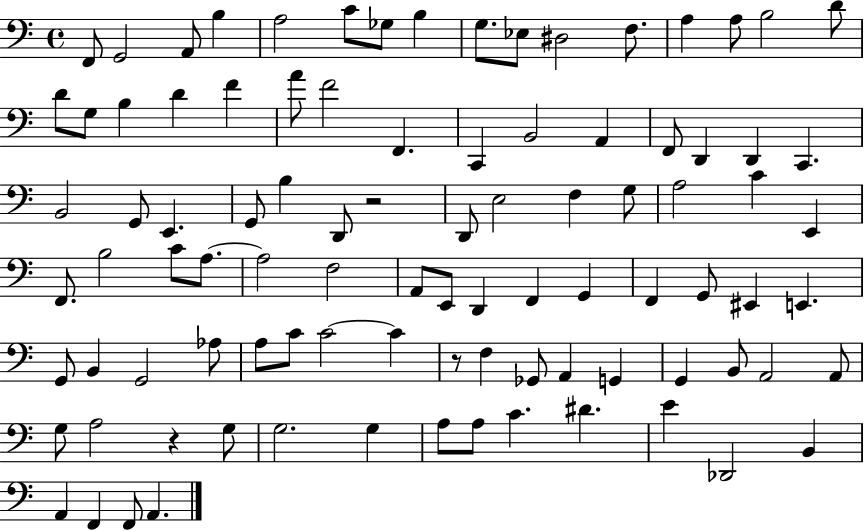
F2/e G2/h A2/e B3/q A3/h C4/e Gb3/e B3/q G3/e. Eb3/e D#3/h F3/e. A3/q A3/e B3/h D4/e D4/e G3/e B3/q D4/q F4/q A4/e F4/h F2/q. C2/q B2/h A2/q F2/e D2/q D2/q C2/q. B2/h G2/e E2/q. G2/e B3/q D2/e R/h D2/e E3/h F3/q G3/e A3/h C4/q E2/q F2/e. B3/h C4/e A3/e. A3/h F3/h A2/e E2/e D2/q F2/q G2/q F2/q G2/e E#2/q E2/q. G2/e B2/q G2/h Ab3/e A3/e C4/e C4/h C4/q R/e F3/q Gb2/e A2/q G2/q G2/q B2/e A2/h A2/e G3/e A3/h R/q G3/e G3/h. G3/q A3/e A3/e C4/q. D#4/q. E4/q Db2/h B2/q A2/q F2/q F2/e A2/q.